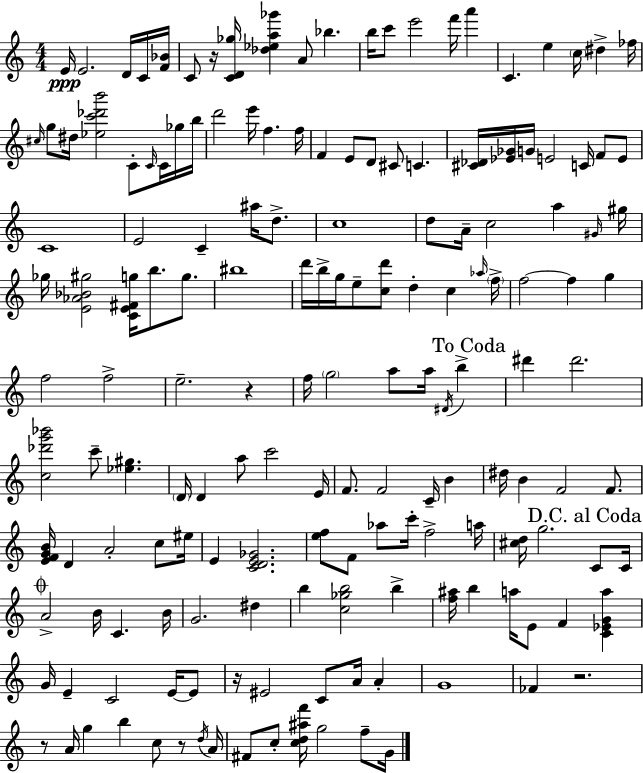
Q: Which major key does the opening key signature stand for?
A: C major